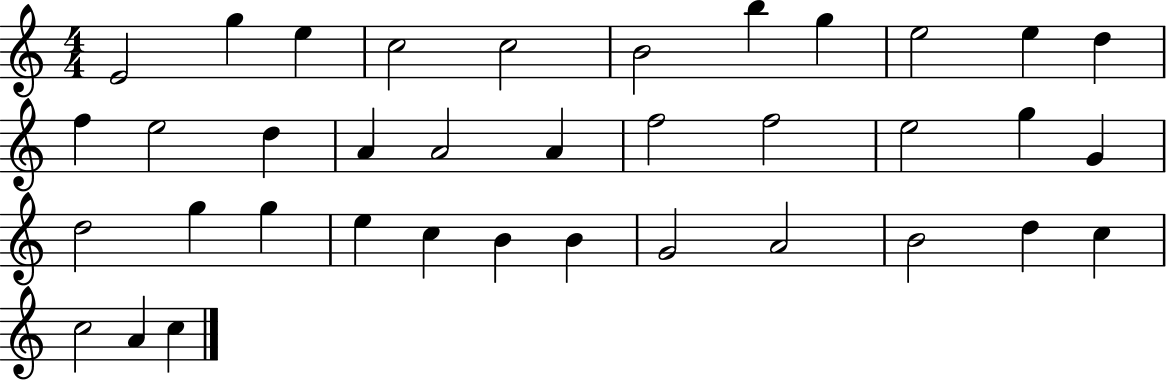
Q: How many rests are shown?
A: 0